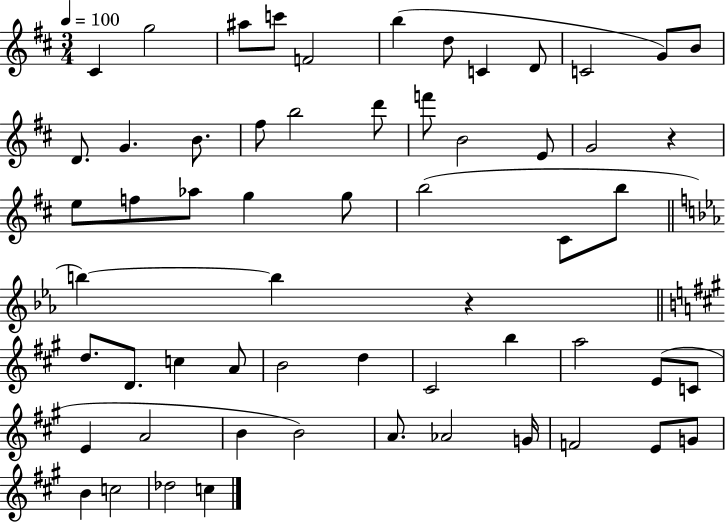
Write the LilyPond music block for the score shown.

{
  \clef treble
  \numericTimeSignature
  \time 3/4
  \key d \major
  \tempo 4 = 100
  cis'4 g''2 | ais''8 c'''8 f'2 | b''4( d''8 c'4 d'8 | c'2 g'8) b'8 | \break d'8. g'4. b'8. | fis''8 b''2 d'''8 | f'''8 b'2 e'8 | g'2 r4 | \break e''8 f''8 aes''8 g''4 g''8 | b''2( cis'8 b''8 | \bar "||" \break \key c \minor b''4~) b''4 r4 | \bar "||" \break \key a \major d''8. d'8. c''4 a'8 | b'2 d''4 | cis'2 b''4 | a''2 e'8( c'8 | \break e'4 a'2 | b'4 b'2) | a'8. aes'2 g'16 | f'2 e'8 g'8 | \break b'4 c''2 | des''2 c''4 | \bar "|."
}